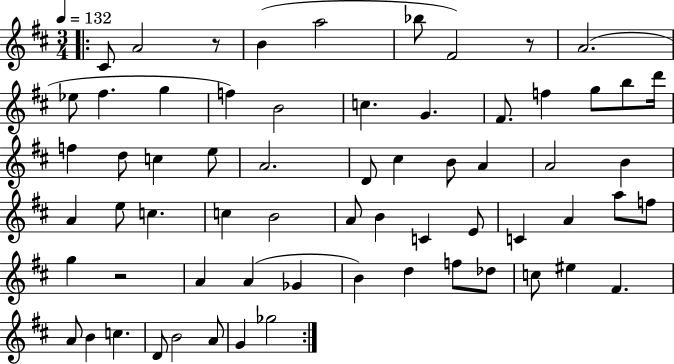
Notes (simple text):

C#4/e A4/h R/e B4/q A5/h Bb5/e F#4/h R/e A4/h. Eb5/e F#5/q. G5/q F5/q B4/h C5/q. G4/q. F#4/e. F5/q G5/e B5/e D6/s F5/q D5/e C5/q E5/e A4/h. D4/e C#5/q B4/e A4/q A4/h B4/q A4/q E5/e C5/q. C5/q B4/h A4/e B4/q C4/q E4/e C4/q A4/q A5/e F5/e G5/q R/h A4/q A4/q Gb4/q B4/q D5/q F5/e Db5/e C5/e E#5/q F#4/q. A4/e B4/q C5/q. D4/e B4/h A4/e G4/q Gb5/h